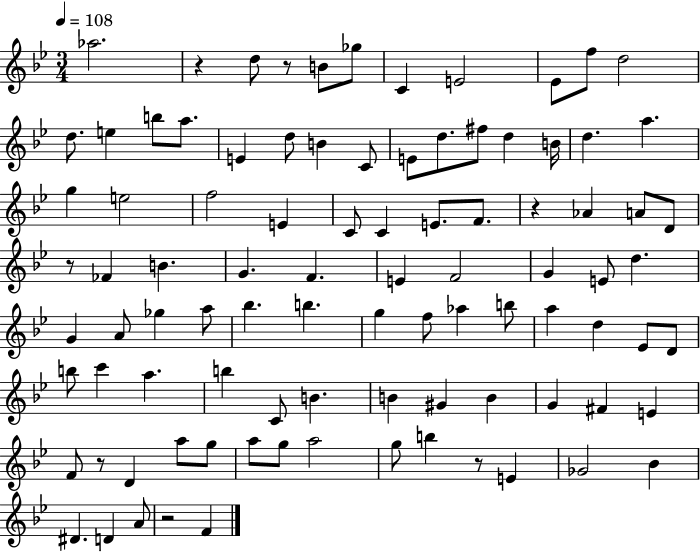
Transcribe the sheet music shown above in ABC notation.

X:1
T:
M:3/4
L:1/8
Q:1/4=108
K:Bb
_a6 | z2 d z =B _g | C2 =E4 | E f d4 |
d3/2 =e2 =b a3/2 | =E2 d =B2 C | =E d3/2 ^f d2 =B/2 | d3 a3 |
g2 =e4 | f4 =E2 | C C2 =E3/2 F3/2 | z2 _A2 =A D |
z _F2 =B3 | G3 F3 | =E2 F4 | G2 =E d3 |
G2 A _g2 a | b3 =b3 | g2 f _a2 =b | a2 d2 E D |
=b c'2 a3 | =b2 C =B3 | =B2 ^G2 =B2 | G2 ^F2 =E2 |
F z D2 a g | a g a4 | g =b2 z =E2 | _G4 B2 |
^D3 =D2 A | z4 F2 |]